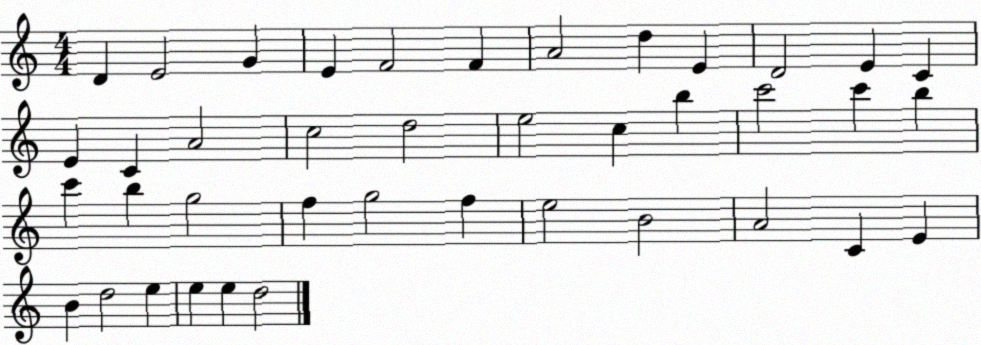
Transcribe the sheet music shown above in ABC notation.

X:1
T:
M:4/4
L:1/8
K:C
D2 E4 G2 | E2 F4 F2 | A4 d2 E2 | D4 E2 C2 |
E2 C2 A4 | c4 d4 | e4 c2 b2 | c'4 c'2 b2 |
c'2 b2 g4 | f2 g4 f2 | e4 B4 | A4 C2 E2 |
B2 d4 e2 | e2 e2 d4 |]